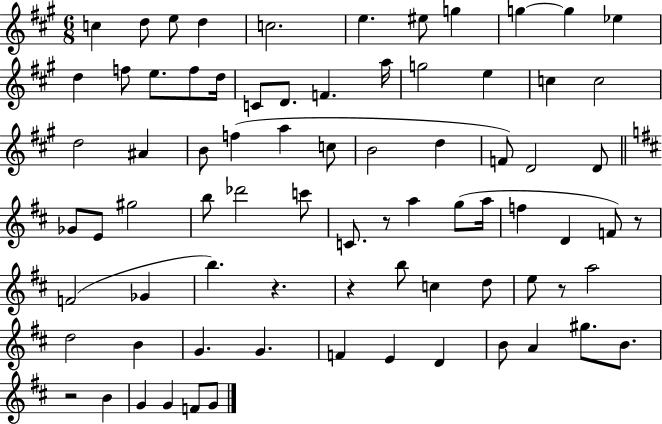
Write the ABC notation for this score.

X:1
T:
M:6/8
L:1/8
K:A
=c2 d e d2 | =c6 | e3 ^e =g2 | =g2- =g2 _e2 |
d2 =f e3/2 =f d/2 | =C D3/2 =F3 a/2 | =g4 e2 | =c2 =c4 |
d4 ^A2 | B (=f2 a2 =c | B4 d2 | =F) D4 D ||
K:D
_G E ^g4 | b _d'4 =c' | =C3/2 z a2 (g a/2 | =f2 D2 =F) z |
(=F4 _G2 | b3) z3 | z2 b =c2 d | e z a4 |
d4 B2 | G3 G3 | =F2 E2 D2 | B A2 ^g3/2 B3/2 |
z4 B2 | G2 G2 =F G |]